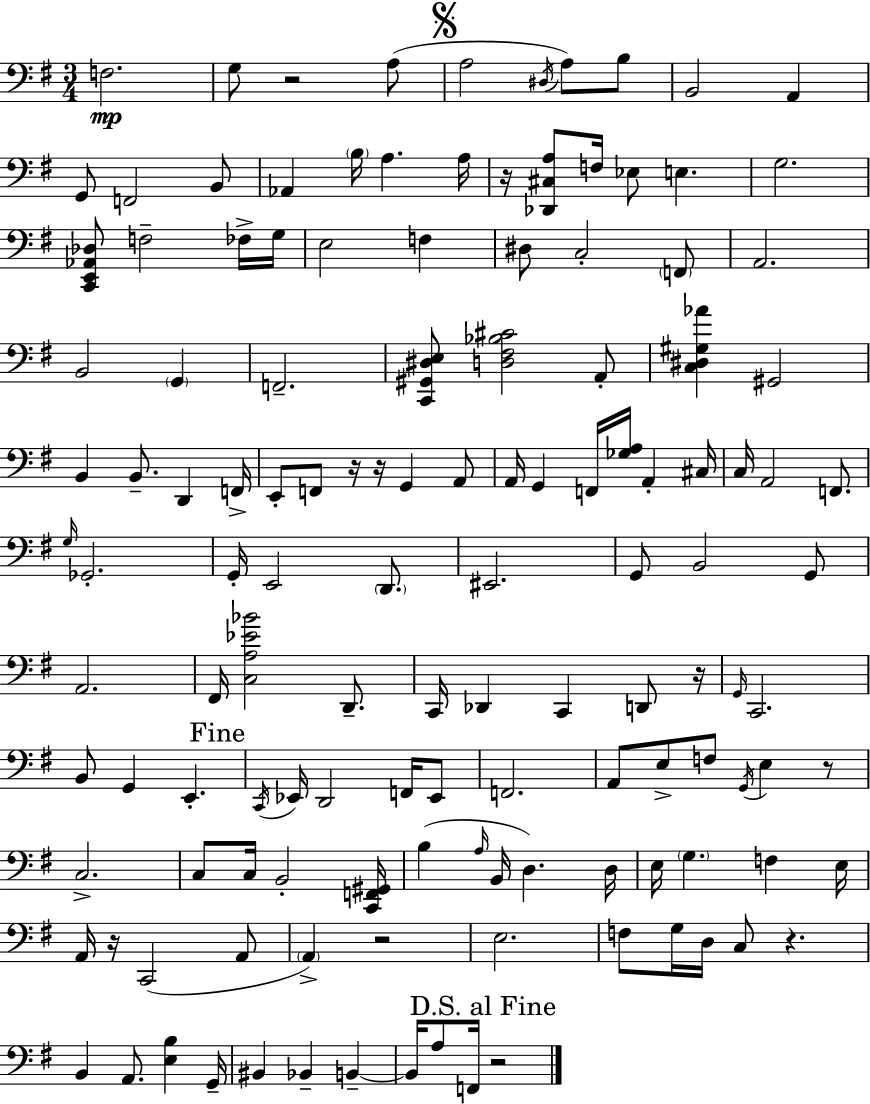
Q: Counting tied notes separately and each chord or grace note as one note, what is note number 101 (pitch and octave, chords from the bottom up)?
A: G3